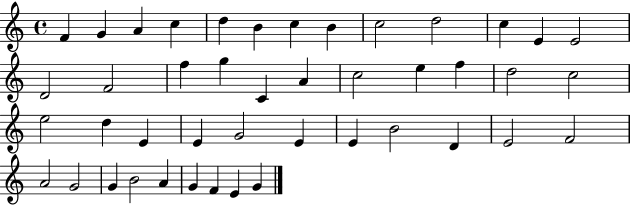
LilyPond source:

{
  \clef treble
  \time 4/4
  \defaultTimeSignature
  \key c \major
  f'4 g'4 a'4 c''4 | d''4 b'4 c''4 b'4 | c''2 d''2 | c''4 e'4 e'2 | \break d'2 f'2 | f''4 g''4 c'4 a'4 | c''2 e''4 f''4 | d''2 c''2 | \break e''2 d''4 e'4 | e'4 g'2 e'4 | e'4 b'2 d'4 | e'2 f'2 | \break a'2 g'2 | g'4 b'2 a'4 | g'4 f'4 e'4 g'4 | \bar "|."
}